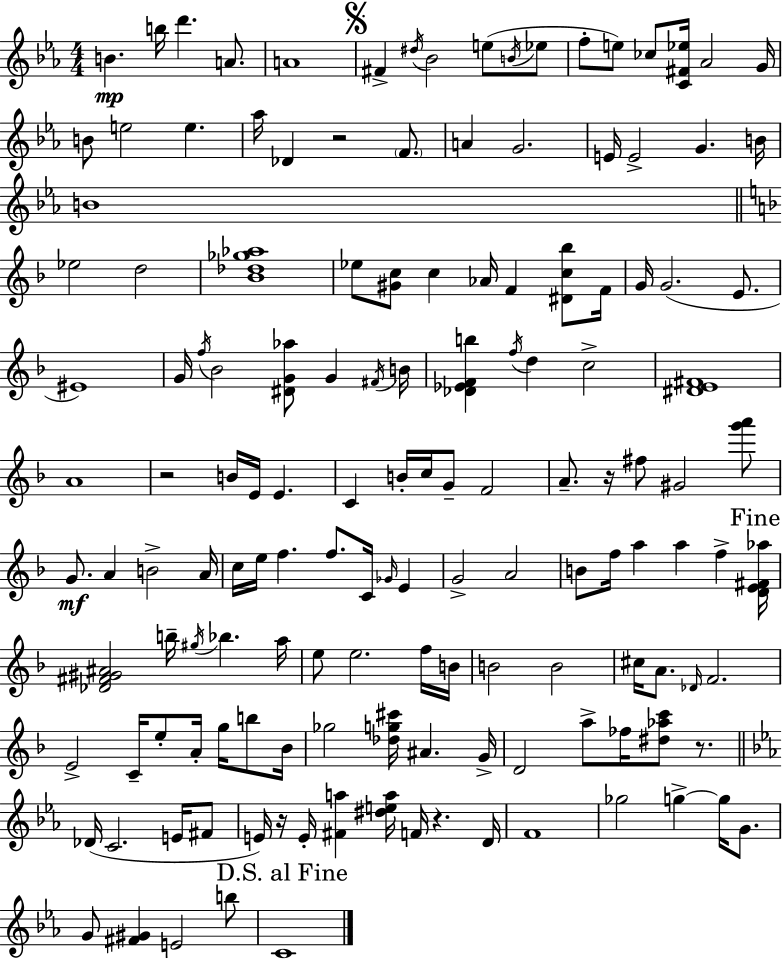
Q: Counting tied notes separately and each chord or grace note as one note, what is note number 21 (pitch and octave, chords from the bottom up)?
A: Ab5